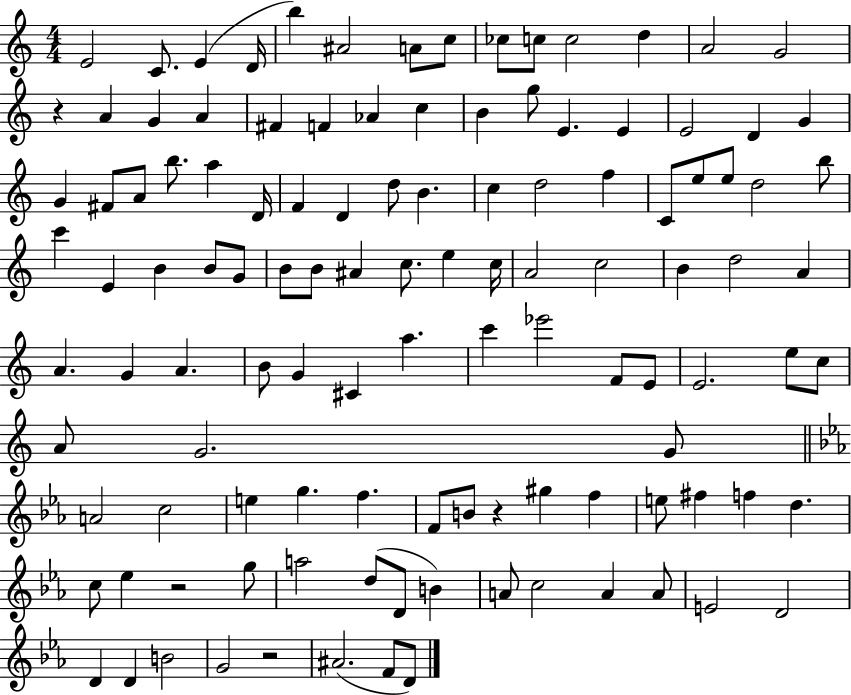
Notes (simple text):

E4/h C4/e. E4/q D4/s B5/q A#4/h A4/e C5/e Cb5/e C5/e C5/h D5/q A4/h G4/h R/q A4/q G4/q A4/q F#4/q F4/q Ab4/q C5/q B4/q G5/e E4/q. E4/q E4/h D4/q G4/q G4/q F#4/e A4/e B5/e. A5/q D4/s F4/q D4/q D5/e B4/q. C5/q D5/h F5/q C4/e E5/e E5/e D5/h B5/e C6/q E4/q B4/q B4/e G4/e B4/e B4/e A#4/q C5/e. E5/q C5/s A4/h C5/h B4/q D5/h A4/q A4/q. G4/q A4/q. B4/e G4/q C#4/q A5/q. C6/q Eb6/h F4/e E4/e E4/h. E5/e C5/e A4/e G4/h. G4/e A4/h C5/h E5/q G5/q. F5/q. F4/e B4/e R/q G#5/q F5/q E5/e F#5/q F5/q D5/q. C5/e Eb5/q R/h G5/e A5/h D5/e D4/e B4/q A4/e C5/h A4/q A4/e E4/h D4/h D4/q D4/q B4/h G4/h R/h A#4/h. F4/e D4/e